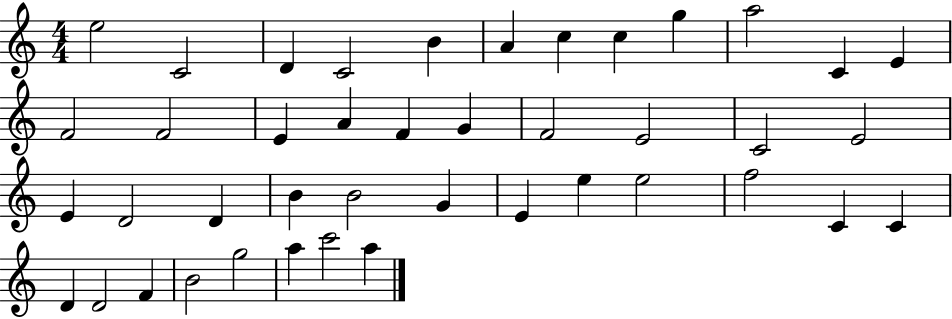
{
  \clef treble
  \numericTimeSignature
  \time 4/4
  \key c \major
  e''2 c'2 | d'4 c'2 b'4 | a'4 c''4 c''4 g''4 | a''2 c'4 e'4 | \break f'2 f'2 | e'4 a'4 f'4 g'4 | f'2 e'2 | c'2 e'2 | \break e'4 d'2 d'4 | b'4 b'2 g'4 | e'4 e''4 e''2 | f''2 c'4 c'4 | \break d'4 d'2 f'4 | b'2 g''2 | a''4 c'''2 a''4 | \bar "|."
}